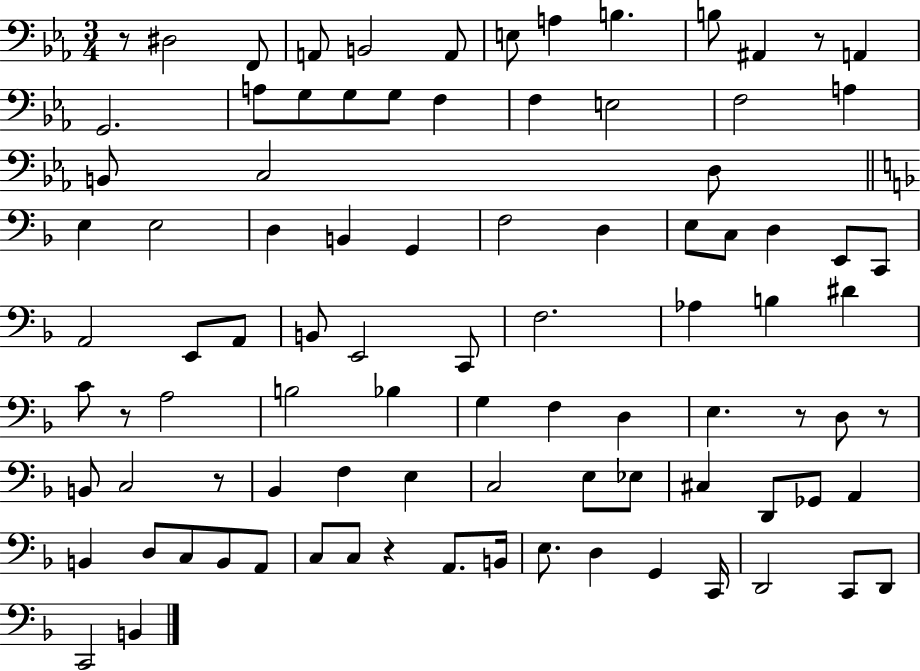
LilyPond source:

{
  \clef bass
  \numericTimeSignature
  \time 3/4
  \key ees \major
  r8 dis2 f,8 | a,8 b,2 a,8 | e8 a4 b4. | b8 ais,4 r8 a,4 | \break g,2. | a8 g8 g8 g8 f4 | f4 e2 | f2 a4 | \break b,8 c2 d8 | \bar "||" \break \key d \minor e4 e2 | d4 b,4 g,4 | f2 d4 | e8 c8 d4 e,8 c,8 | \break a,2 e,8 a,8 | b,8 e,2 c,8 | f2. | aes4 b4 dis'4 | \break c'8 r8 a2 | b2 bes4 | g4 f4 d4 | e4. r8 d8 r8 | \break b,8 c2 r8 | bes,4 f4 e4 | c2 e8 ees8 | cis4 d,8 ges,8 a,4 | \break b,4 d8 c8 b,8 a,8 | c8 c8 r4 a,8. b,16 | e8. d4 g,4 c,16 | d,2 c,8 d,8 | \break c,2 b,4 | \bar "|."
}